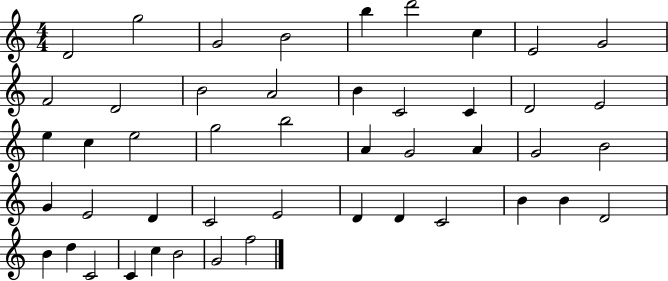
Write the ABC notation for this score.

X:1
T:
M:4/4
L:1/8
K:C
D4 g4 | G4 B4 | b2 d'4 c2 | E4 G4 |
F4 D4 | B4 A4 | B2 C4 C2 | D4 E4 |
e2 c2 e4 | g4 b4 | A2 G4 A2 | G4 B4 |
G2 E4 D2 | C4 E4 | D2 D2 C4 | B2 B2 D4 |
B2 d2 C4 | C2 c2 B4 | G4 f4 |]